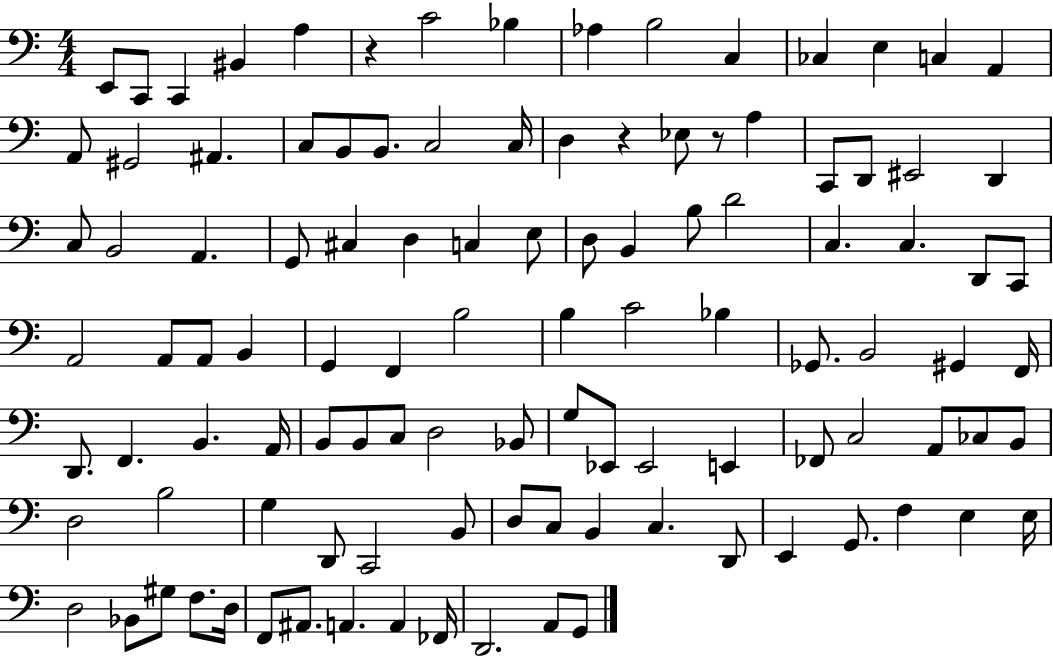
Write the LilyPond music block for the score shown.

{
  \clef bass
  \numericTimeSignature
  \time 4/4
  \key c \major
  e,8 c,8 c,4 bis,4 a4 | r4 c'2 bes4 | aes4 b2 c4 | ces4 e4 c4 a,4 | \break a,8 gis,2 ais,4. | c8 b,8 b,8. c2 c16 | d4 r4 ees8 r8 a4 | c,8 d,8 eis,2 d,4 | \break c8 b,2 a,4. | g,8 cis4 d4 c4 e8 | d8 b,4 b8 d'2 | c4. c4. d,8 c,8 | \break a,2 a,8 a,8 b,4 | g,4 f,4 b2 | b4 c'2 bes4 | ges,8. b,2 gis,4 f,16 | \break d,8. f,4. b,4. a,16 | b,8 b,8 c8 d2 bes,8 | g8 ees,8 ees,2 e,4 | fes,8 c2 a,8 ces8 b,8 | \break d2 b2 | g4 d,8 c,2 b,8 | d8 c8 b,4 c4. d,8 | e,4 g,8. f4 e4 e16 | \break d2 bes,8 gis8 f8. d16 | f,8 ais,8. a,4. a,4 fes,16 | d,2. a,8 g,8 | \bar "|."
}